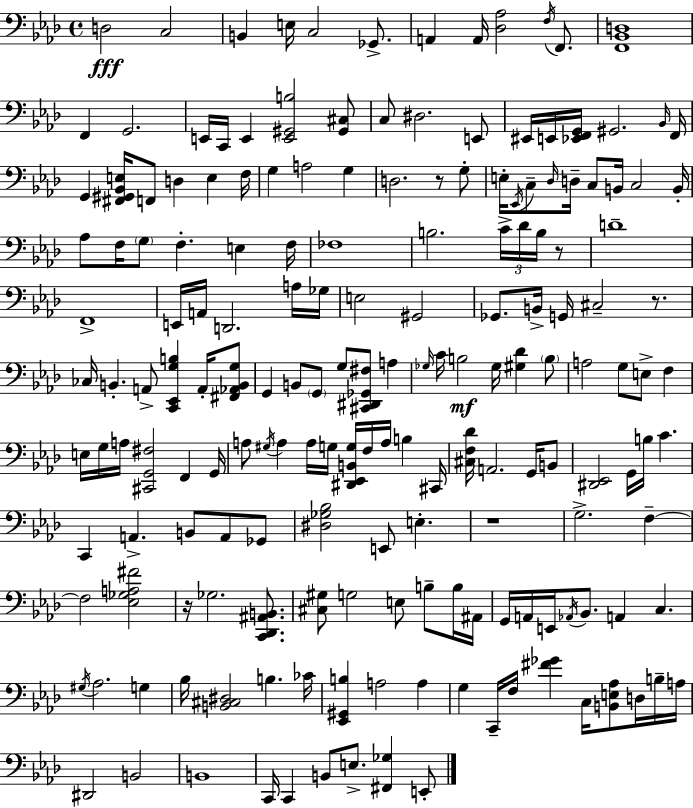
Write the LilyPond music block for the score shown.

{
  \clef bass
  \time 4/4
  \defaultTimeSignature
  \key aes \major
  d2\fff c2 | b,4 e16 c2 ges,8.-> | a,4 a,16 <des aes>2 \acciaccatura { f16 } f,8. | <f, bes, d>1 | \break f,4 g,2. | e,16 c,16 e,4 <e, gis, b>2 <gis, cis>8 | c8 dis2. e,8 | eis,16 e,16 <ees, f, g,>16 gis,2. \grace { bes,16 } f,16 | \break g,4 <fis, gis, bes, e>16 f,8 d4 e4 f16 | g4 a2 g4 | d2. r8 g8-. | e16-. \acciaccatura { ees,16 } c8-- \grace { des16 } d16-- c8 b,16 c2 b,16-. | \break aes8 f16 \parenthesize g8 f4.-. e4 f16 | fes1 | b2. \tuplet 3/2 { c'16-> des'16 b16 } r8 | d'1-- | \break f,1-> | e,16 a,16 d,2. a16 ges16 | e2 gis,2 | ges,8. b,16-> g,16 cis2-- r8. | \break ces16 b,4.-. a,8-> <c, ees, g b>4 a,16-. <fis, aes, b, g>8 | g,4 b,8 \parenthesize g,8 g8 <cis, dis, ges, fis>8 a4 | \grace { ges16 } c'16 b2\mf ges16 <gis des'>4 \parenthesize b8 | a2 g8 e8-> f4 | \break e16 g16 a16 <cis, g, fis>2 f,4 g,16 | a8 \acciaccatura { gis16 } a4 a16 g16 <dis, ees, b, g>16 f16 a16 b4 cis,16 | <cis f des'>16 a,2. g,16 b,8 | <dis, ees,>2 g,16 b16 c'4. | \break c,4 a,4.-> b,8 a,8 ges,8 | <dis ges bes>2 e,8 e4.-. | r1 | g2.-> f4--~ | \break f2 <ees ges a fis'>2 | r16 ges2. <c, des, ais, b,>8. | <cis gis>8 g2 e8 b8-- b16 ais,16 | g,16 a,16 e,16 \acciaccatura { aes,16 } bes,8. a,4 c4. | \break \acciaccatura { gis16 } aes2. g4 | bes16 <b, cis dis>2 b4. ces'16 | <ees, gis, b>4 a2 a4 | g4 c,16-- f16 <fis' ges'>4 c16 <b, e aes>8 d16 b16-- a16 | \break dis,2 b,2 | b,1 | c,16 c,4 b,8 e8.-> <fis, ges>4 e,8-. | \bar "|."
}